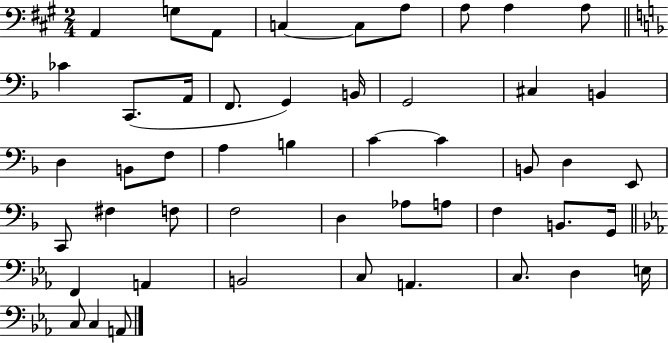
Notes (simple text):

A2/q G3/e A2/e C3/q C3/e A3/e A3/e A3/q A3/e Cb4/q C2/e. A2/s F2/e. G2/q B2/s G2/h C#3/q B2/q D3/q B2/e F3/e A3/q B3/q C4/q C4/q B2/e D3/q E2/e C2/e F#3/q F3/e F3/h D3/q Ab3/e A3/e F3/q B2/e. G2/s F2/q A2/q B2/h C3/e A2/q. C3/e. D3/q E3/s C3/e C3/q A2/e